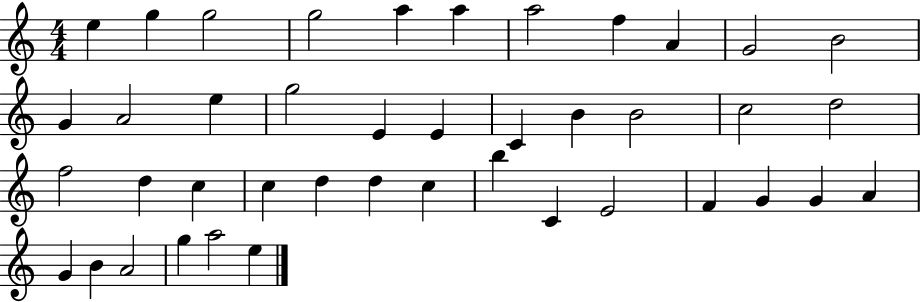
{
  \clef treble
  \numericTimeSignature
  \time 4/4
  \key c \major
  e''4 g''4 g''2 | g''2 a''4 a''4 | a''2 f''4 a'4 | g'2 b'2 | \break g'4 a'2 e''4 | g''2 e'4 e'4 | c'4 b'4 b'2 | c''2 d''2 | \break f''2 d''4 c''4 | c''4 d''4 d''4 c''4 | b''4 c'4 e'2 | f'4 g'4 g'4 a'4 | \break g'4 b'4 a'2 | g''4 a''2 e''4 | \bar "|."
}